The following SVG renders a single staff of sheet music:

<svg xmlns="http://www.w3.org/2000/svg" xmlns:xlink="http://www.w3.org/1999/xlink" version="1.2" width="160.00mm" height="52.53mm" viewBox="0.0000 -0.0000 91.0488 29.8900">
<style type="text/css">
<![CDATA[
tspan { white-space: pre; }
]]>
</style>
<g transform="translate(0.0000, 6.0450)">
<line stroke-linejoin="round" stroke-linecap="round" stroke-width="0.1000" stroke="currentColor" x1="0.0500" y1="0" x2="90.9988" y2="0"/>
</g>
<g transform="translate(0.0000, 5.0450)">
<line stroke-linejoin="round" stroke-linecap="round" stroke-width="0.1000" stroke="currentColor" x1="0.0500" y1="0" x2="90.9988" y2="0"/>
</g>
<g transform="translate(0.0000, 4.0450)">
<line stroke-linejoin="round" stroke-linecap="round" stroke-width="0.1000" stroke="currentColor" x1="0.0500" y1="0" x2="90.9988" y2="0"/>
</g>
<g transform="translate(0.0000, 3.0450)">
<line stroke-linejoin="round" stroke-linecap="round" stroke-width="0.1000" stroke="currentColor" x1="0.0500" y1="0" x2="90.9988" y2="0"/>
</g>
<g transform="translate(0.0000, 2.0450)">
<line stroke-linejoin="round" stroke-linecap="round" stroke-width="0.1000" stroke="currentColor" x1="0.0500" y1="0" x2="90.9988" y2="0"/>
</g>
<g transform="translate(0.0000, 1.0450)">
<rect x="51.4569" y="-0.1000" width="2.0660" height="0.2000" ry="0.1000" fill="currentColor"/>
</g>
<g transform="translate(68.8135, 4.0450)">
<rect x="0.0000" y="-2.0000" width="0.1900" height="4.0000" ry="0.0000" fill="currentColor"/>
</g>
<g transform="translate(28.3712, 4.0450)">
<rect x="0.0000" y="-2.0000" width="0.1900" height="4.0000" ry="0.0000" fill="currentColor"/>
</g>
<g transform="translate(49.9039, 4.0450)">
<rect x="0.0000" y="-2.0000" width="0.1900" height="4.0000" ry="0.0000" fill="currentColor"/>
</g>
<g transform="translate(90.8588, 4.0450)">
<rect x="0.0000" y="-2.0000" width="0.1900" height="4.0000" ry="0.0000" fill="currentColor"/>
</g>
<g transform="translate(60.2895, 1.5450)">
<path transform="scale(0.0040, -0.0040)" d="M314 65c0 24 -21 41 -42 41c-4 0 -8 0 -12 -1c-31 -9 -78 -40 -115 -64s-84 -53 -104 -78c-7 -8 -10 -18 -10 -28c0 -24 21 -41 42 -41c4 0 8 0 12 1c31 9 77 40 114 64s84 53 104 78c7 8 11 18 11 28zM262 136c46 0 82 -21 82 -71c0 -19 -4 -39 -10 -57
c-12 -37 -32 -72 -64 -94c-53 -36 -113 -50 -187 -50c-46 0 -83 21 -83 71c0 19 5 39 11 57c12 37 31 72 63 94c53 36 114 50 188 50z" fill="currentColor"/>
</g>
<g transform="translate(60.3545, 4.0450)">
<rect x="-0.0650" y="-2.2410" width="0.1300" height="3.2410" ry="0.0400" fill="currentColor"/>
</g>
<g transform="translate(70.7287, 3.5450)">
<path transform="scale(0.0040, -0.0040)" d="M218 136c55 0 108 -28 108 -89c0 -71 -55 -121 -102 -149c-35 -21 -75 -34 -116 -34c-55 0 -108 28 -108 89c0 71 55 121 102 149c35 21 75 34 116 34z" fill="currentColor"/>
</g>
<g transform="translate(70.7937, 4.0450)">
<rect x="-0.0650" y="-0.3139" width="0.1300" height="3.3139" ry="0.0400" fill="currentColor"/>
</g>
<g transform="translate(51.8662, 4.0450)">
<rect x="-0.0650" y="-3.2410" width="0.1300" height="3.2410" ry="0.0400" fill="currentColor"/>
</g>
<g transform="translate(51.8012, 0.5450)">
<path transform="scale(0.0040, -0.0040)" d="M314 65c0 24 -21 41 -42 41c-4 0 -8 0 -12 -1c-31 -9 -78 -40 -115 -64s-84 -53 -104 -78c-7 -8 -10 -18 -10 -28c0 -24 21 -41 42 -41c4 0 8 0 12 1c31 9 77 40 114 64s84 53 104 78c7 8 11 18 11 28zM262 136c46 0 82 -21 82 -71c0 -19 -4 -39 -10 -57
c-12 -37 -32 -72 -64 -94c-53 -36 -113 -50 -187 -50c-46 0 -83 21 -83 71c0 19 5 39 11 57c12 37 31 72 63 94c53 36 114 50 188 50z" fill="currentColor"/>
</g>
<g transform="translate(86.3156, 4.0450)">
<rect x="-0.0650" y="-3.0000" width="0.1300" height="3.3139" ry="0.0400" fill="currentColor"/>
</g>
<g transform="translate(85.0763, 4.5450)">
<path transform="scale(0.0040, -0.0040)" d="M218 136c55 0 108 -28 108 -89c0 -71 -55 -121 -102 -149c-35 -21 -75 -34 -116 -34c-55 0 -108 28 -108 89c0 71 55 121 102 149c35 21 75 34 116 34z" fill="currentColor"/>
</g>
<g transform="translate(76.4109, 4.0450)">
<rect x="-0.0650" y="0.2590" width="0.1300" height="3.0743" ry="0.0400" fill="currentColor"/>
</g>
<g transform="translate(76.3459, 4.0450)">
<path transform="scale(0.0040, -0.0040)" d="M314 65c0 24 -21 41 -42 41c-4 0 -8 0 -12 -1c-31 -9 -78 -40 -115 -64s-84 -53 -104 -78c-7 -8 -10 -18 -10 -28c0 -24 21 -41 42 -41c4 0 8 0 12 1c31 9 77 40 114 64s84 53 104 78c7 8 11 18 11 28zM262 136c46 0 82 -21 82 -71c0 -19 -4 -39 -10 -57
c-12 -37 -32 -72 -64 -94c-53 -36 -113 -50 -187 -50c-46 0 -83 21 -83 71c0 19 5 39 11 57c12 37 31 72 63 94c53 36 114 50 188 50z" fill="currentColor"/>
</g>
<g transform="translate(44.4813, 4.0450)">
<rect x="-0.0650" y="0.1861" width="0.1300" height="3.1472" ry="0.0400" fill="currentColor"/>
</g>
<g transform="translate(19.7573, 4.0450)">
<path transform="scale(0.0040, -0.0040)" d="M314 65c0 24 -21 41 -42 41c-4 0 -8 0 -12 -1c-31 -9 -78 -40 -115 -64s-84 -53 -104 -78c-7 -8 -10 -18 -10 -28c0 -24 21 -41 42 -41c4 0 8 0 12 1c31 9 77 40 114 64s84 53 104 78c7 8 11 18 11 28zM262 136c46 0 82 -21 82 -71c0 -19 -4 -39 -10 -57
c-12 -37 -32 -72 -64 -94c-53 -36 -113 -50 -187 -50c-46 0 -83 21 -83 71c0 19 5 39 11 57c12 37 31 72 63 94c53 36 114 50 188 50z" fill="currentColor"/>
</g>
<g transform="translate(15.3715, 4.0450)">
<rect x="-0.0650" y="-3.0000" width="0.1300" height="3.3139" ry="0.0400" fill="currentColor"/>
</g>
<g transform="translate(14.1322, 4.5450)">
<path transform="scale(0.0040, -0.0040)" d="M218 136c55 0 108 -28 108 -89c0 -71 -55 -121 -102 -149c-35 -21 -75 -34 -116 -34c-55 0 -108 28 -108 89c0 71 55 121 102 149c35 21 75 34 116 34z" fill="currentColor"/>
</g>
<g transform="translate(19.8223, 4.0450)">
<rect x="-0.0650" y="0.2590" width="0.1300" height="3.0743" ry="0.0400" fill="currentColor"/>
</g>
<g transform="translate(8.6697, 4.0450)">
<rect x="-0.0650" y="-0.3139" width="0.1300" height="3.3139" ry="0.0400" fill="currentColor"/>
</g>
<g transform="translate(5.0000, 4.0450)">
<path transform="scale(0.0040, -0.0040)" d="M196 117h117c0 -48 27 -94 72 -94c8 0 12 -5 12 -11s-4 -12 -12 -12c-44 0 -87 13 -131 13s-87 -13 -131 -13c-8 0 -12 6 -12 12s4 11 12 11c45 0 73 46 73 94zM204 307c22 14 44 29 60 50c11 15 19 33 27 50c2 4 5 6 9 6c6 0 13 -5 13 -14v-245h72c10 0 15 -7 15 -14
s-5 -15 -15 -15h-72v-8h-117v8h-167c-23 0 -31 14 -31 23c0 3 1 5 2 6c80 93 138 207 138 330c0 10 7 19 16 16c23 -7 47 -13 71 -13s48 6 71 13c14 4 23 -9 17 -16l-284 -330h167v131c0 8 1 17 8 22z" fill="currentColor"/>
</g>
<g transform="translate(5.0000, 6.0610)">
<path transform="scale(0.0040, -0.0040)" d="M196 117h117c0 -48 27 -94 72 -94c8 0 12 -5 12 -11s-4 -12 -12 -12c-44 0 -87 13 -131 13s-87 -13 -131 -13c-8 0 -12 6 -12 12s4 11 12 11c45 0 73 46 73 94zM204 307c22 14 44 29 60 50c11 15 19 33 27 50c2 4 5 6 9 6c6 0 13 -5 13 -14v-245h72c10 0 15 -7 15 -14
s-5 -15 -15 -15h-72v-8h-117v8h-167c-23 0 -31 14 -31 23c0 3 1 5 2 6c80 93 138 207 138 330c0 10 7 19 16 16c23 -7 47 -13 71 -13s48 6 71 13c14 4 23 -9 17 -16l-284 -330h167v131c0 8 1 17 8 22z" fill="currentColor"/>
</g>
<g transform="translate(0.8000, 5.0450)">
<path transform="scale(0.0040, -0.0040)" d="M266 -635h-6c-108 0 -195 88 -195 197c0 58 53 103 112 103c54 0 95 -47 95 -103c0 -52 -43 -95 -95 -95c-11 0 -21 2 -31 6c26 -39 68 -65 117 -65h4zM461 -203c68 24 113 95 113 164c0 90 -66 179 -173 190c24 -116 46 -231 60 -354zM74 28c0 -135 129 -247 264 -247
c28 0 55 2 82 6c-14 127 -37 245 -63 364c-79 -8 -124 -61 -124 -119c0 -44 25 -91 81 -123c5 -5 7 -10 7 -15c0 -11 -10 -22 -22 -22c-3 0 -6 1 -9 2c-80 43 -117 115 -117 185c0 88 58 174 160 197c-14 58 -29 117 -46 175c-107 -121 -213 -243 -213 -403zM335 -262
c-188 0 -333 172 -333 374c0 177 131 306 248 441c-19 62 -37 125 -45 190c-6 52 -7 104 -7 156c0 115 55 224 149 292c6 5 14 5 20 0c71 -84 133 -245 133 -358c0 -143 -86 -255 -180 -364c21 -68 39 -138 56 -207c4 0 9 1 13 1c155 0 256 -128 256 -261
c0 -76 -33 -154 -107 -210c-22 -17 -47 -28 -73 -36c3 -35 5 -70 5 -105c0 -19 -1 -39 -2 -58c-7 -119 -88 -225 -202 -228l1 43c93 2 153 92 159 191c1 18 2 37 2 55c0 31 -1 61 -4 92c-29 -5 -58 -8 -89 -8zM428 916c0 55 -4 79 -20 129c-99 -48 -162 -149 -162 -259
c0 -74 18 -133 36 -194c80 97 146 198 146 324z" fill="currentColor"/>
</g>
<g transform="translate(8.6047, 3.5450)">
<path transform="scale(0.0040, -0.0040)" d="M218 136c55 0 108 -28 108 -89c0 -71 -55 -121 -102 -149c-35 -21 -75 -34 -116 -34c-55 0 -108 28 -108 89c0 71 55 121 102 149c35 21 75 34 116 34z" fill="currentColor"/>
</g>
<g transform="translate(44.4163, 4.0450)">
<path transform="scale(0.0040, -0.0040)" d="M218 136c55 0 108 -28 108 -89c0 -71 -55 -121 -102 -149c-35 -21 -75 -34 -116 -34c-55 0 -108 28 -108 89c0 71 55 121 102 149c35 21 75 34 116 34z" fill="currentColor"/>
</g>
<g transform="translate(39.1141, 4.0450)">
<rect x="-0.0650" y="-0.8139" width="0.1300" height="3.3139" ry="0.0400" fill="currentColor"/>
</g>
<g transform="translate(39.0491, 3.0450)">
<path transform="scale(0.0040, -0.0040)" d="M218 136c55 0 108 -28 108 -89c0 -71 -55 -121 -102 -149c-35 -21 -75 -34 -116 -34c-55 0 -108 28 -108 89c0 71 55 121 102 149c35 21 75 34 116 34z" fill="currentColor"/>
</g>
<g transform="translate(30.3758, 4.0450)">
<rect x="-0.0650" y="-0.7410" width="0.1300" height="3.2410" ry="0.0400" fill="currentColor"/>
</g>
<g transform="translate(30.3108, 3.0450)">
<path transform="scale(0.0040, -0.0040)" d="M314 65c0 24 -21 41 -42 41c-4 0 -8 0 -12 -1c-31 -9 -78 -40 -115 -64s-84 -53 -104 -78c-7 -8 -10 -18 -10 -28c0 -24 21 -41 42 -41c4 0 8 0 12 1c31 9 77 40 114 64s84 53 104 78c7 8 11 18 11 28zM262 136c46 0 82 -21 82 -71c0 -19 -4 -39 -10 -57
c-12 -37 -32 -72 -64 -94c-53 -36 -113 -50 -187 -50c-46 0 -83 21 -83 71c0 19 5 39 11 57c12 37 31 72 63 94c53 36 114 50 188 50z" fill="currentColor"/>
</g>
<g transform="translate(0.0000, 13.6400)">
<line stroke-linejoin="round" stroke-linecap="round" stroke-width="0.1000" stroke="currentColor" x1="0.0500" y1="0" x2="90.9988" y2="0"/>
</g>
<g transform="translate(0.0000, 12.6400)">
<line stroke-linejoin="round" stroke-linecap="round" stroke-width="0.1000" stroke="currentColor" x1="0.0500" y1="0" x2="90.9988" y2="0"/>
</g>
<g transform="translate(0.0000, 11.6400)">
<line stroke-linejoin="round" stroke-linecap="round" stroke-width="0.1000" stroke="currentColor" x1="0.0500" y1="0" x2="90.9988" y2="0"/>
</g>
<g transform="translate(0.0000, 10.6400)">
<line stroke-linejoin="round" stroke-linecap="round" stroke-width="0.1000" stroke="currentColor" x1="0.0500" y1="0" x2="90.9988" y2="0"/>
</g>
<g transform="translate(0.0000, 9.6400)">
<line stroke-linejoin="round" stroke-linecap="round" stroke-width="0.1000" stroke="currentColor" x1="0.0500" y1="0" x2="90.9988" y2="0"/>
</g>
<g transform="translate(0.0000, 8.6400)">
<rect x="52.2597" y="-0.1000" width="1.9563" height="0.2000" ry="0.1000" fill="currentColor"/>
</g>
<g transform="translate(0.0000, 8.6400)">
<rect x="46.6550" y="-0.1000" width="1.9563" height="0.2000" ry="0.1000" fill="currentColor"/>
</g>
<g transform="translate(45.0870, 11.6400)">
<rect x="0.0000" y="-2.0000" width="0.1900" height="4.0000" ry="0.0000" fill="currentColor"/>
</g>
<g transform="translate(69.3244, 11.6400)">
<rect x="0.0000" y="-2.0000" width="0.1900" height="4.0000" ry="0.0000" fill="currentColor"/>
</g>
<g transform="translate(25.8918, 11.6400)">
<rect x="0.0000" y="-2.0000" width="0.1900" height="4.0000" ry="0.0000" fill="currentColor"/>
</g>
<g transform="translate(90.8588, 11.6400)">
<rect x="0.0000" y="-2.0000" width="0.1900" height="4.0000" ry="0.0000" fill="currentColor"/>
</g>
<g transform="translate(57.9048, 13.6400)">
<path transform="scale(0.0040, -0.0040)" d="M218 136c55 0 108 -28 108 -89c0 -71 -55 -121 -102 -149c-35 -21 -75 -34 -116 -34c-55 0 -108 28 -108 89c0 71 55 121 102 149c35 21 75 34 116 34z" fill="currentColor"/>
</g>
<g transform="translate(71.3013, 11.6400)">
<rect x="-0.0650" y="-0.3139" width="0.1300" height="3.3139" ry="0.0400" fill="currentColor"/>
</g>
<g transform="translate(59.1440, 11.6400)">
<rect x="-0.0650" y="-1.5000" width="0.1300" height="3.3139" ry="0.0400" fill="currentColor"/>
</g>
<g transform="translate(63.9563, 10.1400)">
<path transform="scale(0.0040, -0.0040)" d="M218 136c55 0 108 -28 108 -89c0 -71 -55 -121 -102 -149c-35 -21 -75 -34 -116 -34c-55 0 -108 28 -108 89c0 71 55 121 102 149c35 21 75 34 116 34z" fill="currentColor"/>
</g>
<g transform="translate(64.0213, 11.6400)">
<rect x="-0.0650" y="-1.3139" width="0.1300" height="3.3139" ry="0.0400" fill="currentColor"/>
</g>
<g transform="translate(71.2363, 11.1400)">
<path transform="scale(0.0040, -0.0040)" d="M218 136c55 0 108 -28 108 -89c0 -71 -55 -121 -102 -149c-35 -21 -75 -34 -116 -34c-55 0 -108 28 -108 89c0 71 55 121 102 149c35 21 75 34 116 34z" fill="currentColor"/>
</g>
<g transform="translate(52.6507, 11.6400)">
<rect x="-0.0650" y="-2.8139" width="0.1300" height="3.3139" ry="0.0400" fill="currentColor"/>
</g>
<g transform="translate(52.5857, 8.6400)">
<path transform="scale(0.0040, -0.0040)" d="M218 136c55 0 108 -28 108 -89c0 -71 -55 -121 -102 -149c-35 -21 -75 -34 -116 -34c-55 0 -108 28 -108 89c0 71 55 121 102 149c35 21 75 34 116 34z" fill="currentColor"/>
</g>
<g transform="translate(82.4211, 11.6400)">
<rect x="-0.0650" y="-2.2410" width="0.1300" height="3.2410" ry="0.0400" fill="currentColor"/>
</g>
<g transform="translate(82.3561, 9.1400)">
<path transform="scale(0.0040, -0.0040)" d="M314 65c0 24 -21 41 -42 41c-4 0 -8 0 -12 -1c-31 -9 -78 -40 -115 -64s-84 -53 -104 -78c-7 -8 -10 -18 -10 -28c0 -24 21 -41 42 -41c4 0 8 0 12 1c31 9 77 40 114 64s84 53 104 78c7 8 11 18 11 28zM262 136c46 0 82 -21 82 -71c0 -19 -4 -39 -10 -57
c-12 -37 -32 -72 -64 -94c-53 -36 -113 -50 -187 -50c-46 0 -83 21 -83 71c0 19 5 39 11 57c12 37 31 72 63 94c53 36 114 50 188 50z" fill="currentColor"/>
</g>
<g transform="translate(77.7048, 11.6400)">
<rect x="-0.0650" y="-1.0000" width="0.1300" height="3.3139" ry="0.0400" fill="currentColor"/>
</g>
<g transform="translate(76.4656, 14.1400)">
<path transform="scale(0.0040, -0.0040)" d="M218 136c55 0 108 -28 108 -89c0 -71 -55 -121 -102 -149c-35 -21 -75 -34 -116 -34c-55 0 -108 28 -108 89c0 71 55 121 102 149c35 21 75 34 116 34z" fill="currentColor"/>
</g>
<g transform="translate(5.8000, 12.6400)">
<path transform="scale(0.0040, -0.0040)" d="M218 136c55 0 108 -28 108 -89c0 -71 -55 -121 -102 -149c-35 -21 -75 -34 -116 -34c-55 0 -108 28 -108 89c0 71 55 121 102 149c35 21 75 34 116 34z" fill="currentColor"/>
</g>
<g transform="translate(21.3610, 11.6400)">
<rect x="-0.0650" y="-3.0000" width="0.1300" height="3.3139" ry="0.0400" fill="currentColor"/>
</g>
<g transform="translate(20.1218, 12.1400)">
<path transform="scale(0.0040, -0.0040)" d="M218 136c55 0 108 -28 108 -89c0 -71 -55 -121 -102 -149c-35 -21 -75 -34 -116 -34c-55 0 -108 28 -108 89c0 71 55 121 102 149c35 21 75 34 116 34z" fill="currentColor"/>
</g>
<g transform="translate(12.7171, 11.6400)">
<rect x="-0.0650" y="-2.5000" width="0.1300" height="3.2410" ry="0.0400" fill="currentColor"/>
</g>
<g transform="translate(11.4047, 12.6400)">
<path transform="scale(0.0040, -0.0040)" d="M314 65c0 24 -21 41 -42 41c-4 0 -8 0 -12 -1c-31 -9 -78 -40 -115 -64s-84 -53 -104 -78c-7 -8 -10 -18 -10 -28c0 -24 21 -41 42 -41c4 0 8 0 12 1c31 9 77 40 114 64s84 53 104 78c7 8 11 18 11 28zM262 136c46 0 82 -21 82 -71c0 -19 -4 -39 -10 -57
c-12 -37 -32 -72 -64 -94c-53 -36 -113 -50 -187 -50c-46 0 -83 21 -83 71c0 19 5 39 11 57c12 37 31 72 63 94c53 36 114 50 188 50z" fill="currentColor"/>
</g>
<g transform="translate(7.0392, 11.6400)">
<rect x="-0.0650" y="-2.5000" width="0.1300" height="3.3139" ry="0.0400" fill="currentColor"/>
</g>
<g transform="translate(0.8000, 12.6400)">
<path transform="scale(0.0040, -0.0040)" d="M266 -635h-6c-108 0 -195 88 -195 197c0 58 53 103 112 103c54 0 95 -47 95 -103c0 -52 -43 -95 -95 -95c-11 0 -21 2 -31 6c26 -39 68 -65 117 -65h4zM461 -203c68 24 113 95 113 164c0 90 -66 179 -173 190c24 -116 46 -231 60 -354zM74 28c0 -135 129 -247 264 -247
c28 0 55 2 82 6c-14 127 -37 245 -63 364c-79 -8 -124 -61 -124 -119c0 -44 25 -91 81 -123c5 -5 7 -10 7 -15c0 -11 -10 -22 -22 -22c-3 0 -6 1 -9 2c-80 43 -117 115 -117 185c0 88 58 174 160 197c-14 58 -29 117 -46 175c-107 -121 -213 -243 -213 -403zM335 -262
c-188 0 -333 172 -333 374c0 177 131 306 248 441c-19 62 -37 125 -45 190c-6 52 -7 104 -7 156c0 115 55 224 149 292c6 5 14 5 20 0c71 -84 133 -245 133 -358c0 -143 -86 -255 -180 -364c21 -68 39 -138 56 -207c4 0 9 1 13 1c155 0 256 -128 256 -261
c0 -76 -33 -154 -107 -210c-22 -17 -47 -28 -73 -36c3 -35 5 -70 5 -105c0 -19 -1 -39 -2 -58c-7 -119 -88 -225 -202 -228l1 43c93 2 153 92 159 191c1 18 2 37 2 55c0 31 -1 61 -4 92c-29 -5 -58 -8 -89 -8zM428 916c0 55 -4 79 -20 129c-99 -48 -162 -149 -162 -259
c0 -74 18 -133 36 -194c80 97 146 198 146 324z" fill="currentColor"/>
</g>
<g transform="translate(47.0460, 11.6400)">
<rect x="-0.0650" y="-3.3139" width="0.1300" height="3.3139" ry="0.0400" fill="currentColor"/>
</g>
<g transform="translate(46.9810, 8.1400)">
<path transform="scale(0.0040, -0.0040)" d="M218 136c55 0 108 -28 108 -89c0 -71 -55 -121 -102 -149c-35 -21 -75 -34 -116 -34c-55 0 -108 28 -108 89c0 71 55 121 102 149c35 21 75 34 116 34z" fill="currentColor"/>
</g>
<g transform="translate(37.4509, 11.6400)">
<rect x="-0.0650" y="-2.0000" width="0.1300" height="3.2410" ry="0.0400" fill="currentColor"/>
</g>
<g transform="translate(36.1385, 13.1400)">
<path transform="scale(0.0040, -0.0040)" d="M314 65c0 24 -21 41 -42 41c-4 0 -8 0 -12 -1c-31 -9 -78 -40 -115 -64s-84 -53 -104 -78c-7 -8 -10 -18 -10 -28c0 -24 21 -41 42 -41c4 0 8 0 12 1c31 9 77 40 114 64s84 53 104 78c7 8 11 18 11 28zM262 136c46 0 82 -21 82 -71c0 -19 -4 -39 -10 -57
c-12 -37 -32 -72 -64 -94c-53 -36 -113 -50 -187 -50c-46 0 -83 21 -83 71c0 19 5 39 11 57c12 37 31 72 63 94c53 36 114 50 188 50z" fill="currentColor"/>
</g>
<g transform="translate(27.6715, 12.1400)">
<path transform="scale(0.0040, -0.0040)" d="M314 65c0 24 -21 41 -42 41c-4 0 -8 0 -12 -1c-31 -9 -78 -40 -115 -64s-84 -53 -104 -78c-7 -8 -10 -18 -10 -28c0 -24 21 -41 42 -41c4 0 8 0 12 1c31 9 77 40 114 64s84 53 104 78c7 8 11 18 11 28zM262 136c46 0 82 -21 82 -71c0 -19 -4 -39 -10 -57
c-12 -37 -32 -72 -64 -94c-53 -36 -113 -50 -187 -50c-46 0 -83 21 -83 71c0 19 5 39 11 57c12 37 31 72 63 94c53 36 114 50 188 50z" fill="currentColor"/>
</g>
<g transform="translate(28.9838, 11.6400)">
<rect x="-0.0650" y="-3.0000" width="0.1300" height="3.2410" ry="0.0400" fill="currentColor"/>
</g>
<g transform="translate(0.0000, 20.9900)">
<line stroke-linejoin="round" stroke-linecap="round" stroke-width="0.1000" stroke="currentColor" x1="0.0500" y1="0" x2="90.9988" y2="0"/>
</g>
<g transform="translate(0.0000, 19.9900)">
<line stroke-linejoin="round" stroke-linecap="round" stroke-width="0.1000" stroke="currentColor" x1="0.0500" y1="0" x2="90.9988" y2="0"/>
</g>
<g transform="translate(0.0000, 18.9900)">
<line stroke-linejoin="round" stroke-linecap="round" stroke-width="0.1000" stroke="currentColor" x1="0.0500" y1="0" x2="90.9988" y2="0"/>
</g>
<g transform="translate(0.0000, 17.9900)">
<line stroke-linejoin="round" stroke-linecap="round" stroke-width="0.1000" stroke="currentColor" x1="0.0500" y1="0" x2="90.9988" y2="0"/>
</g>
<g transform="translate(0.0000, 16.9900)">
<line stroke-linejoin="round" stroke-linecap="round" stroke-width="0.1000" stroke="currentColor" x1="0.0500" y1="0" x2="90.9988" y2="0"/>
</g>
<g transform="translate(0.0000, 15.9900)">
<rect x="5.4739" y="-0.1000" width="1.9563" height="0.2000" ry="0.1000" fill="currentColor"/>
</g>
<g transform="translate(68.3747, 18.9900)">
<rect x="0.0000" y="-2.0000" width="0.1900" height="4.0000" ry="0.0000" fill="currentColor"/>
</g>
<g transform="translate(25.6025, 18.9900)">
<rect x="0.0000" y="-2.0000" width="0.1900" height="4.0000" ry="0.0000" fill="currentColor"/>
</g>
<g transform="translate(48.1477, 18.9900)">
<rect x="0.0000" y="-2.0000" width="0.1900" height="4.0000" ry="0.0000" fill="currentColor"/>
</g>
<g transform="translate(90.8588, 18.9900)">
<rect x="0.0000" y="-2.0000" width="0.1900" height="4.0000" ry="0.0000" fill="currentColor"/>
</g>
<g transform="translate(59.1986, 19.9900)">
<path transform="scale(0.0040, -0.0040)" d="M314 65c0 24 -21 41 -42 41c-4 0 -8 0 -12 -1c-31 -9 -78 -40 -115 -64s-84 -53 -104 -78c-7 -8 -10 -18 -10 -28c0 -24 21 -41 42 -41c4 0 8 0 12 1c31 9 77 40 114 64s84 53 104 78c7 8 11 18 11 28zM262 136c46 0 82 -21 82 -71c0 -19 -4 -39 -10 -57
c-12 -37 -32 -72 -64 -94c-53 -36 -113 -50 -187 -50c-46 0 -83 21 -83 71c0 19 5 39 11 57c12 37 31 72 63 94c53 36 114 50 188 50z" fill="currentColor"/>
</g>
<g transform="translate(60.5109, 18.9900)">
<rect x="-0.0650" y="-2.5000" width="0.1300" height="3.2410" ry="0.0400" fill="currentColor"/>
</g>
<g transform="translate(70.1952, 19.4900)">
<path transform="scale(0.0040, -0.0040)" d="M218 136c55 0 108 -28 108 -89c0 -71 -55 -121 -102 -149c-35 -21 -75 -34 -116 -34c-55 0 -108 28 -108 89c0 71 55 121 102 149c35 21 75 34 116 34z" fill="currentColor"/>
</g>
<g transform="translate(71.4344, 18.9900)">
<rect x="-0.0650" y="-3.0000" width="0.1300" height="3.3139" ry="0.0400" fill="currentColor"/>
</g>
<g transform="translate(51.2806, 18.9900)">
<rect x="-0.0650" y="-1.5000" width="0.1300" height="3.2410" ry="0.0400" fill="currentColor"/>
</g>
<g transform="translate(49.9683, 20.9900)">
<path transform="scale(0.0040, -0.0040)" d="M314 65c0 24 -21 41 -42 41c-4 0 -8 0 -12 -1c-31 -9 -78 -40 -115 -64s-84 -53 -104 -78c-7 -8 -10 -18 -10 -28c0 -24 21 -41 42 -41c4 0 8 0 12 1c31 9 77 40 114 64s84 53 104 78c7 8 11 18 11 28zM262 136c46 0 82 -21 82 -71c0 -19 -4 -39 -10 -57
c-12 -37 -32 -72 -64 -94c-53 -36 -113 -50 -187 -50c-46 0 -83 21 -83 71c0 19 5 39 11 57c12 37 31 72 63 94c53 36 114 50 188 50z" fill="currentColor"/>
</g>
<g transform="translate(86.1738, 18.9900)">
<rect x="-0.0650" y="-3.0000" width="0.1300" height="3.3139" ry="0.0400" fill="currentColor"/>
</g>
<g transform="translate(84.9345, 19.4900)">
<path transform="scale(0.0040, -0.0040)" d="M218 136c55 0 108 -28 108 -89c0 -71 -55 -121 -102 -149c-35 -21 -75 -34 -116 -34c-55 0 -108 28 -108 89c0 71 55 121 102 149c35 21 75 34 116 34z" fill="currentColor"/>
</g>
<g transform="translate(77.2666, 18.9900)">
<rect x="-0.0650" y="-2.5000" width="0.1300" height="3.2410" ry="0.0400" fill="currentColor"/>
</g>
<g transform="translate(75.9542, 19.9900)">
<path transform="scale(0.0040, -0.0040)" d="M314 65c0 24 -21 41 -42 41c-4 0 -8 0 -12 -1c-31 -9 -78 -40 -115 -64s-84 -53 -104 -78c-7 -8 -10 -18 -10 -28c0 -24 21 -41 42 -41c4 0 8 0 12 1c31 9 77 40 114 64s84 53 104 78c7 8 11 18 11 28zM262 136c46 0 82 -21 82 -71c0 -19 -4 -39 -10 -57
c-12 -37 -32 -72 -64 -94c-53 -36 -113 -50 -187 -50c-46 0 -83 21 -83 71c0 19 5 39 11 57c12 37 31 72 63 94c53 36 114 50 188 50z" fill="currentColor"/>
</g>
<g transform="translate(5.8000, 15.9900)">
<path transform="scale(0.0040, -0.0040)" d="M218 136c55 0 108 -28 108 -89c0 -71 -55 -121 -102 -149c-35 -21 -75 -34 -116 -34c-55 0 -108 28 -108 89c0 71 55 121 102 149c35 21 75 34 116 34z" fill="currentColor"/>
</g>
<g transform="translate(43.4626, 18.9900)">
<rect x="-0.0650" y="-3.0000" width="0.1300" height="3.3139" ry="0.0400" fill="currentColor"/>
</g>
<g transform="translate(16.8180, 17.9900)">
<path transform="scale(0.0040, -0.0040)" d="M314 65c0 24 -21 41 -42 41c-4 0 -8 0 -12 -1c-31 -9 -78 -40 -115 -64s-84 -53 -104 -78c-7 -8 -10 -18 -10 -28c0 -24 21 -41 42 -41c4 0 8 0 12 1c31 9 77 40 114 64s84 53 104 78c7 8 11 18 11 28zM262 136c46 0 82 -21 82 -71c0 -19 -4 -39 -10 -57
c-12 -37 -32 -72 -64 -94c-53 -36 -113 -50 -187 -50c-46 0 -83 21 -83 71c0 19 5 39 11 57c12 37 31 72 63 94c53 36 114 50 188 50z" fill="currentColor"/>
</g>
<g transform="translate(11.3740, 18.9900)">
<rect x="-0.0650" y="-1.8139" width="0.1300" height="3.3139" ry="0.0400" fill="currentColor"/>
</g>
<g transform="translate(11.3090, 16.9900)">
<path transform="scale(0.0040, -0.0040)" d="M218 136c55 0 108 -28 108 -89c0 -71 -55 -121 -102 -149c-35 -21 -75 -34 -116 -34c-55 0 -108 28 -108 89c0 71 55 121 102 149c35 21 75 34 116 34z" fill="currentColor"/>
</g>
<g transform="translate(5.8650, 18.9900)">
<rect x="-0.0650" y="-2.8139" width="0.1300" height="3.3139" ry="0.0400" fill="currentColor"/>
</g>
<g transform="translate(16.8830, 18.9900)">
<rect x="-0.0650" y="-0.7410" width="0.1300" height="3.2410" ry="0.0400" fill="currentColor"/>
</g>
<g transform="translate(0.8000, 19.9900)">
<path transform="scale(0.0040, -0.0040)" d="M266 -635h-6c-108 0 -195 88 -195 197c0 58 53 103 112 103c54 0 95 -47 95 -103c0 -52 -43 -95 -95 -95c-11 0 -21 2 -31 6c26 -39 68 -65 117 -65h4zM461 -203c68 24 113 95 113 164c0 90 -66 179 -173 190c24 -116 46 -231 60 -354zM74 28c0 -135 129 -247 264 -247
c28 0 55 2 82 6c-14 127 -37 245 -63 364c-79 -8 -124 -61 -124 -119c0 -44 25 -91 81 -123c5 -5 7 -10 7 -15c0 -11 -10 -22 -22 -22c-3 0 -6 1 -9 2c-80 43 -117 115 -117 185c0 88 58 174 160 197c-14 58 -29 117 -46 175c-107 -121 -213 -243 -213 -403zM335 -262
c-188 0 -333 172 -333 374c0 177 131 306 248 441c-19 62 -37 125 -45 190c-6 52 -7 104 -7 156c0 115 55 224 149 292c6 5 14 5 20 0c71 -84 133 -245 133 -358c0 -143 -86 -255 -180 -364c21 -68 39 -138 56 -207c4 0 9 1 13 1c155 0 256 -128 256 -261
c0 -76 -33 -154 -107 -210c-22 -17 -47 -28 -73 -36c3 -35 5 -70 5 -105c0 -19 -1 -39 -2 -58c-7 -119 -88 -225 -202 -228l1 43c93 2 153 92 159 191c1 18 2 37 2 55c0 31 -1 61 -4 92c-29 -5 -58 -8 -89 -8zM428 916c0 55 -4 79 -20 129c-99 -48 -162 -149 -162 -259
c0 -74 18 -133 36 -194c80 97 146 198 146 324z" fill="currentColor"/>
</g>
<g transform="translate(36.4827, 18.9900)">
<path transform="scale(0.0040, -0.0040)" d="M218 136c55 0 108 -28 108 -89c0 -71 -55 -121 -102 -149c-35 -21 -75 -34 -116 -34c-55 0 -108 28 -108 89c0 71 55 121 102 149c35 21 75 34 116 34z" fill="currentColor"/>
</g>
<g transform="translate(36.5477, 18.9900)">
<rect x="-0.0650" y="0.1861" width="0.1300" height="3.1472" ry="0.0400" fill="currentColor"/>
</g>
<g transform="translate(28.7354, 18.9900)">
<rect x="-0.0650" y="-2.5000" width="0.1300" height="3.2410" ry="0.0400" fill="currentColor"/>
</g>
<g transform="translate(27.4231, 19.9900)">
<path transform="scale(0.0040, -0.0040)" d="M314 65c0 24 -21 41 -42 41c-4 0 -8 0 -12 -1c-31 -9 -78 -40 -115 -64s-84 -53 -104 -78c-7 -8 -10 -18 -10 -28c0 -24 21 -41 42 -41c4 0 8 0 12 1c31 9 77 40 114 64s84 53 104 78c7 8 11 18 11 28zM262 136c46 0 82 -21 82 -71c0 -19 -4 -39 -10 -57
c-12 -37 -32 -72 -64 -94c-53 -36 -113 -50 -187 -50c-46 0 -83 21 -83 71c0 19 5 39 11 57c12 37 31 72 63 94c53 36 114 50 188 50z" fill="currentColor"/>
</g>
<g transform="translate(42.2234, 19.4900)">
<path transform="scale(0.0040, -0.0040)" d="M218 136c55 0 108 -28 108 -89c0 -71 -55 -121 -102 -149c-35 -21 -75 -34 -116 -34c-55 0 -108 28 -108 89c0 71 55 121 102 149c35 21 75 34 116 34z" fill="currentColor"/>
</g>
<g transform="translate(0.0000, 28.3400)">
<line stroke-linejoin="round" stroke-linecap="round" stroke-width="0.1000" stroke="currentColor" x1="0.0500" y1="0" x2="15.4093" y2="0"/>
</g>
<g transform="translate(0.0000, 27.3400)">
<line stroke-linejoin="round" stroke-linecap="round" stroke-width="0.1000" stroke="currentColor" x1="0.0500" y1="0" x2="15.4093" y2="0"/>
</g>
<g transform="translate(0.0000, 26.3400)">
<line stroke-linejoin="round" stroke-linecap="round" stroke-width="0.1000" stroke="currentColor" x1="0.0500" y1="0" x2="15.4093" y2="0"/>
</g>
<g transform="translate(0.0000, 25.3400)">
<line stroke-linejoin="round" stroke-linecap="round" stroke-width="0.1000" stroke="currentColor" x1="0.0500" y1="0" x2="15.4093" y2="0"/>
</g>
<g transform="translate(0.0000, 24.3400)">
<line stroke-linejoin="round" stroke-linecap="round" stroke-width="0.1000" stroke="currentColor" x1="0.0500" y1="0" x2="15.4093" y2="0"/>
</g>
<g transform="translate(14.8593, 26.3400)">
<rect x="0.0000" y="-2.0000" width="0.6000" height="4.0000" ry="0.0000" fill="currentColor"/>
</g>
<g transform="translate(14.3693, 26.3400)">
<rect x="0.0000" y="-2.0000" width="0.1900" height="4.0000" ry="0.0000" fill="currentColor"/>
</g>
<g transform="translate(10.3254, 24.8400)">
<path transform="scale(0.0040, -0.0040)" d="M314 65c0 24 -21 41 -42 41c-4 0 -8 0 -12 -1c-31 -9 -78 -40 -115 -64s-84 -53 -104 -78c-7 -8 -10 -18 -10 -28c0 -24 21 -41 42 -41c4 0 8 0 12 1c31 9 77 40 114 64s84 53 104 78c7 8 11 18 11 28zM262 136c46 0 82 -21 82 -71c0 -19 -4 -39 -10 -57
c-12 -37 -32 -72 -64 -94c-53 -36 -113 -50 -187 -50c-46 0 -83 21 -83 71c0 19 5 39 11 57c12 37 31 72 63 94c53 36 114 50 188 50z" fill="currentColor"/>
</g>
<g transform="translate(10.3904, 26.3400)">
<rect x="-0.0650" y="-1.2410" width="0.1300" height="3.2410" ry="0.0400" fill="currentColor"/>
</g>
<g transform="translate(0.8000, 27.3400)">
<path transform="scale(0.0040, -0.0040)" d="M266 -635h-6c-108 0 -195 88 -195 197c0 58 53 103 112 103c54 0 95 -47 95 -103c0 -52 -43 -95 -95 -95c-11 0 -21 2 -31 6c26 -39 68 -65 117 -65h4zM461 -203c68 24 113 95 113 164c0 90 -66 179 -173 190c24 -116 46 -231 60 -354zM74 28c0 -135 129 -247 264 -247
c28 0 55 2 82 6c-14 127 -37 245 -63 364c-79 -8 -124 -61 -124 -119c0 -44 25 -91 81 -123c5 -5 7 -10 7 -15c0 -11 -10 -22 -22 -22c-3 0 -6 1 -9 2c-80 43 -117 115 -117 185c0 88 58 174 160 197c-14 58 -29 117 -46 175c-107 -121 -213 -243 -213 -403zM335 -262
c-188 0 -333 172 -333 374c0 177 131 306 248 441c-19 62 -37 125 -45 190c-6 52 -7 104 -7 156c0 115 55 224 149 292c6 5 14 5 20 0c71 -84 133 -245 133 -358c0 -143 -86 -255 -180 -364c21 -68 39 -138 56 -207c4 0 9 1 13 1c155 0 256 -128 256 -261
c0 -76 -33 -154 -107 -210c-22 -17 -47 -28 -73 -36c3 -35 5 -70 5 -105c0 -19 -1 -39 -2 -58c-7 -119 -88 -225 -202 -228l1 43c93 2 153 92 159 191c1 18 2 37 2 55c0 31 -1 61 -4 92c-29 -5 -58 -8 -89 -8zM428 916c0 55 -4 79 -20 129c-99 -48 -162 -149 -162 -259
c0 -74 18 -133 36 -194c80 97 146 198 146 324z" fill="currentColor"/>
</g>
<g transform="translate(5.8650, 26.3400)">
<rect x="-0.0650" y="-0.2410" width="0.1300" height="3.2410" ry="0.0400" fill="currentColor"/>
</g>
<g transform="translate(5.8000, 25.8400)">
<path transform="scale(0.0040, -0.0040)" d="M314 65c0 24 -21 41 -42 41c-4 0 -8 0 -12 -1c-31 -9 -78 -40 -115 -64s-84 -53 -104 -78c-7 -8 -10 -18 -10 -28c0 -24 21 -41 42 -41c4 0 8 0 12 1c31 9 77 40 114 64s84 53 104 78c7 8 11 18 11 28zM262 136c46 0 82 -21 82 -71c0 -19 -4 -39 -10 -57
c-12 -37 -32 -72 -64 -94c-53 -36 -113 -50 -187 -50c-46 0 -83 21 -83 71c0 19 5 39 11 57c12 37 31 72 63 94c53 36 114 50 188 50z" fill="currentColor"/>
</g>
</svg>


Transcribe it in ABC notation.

X:1
T:
M:4/4
L:1/8
K:C
c2 A2 B4 | d4 d2 B2 | b4 g4 | c2 B4 A2 |
G2 G4 A2 | A4 F4 | b2 a2 E2 e2 | c2 D2 g4 |
a2 f2 d4 | G4 B2 A2 | E4 G4 | A2 G4 A2 |
c4 e4 |]